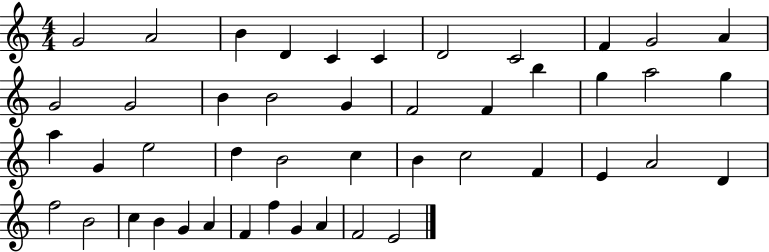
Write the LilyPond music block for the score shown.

{
  \clef treble
  \numericTimeSignature
  \time 4/4
  \key c \major
  g'2 a'2 | b'4 d'4 c'4 c'4 | d'2 c'2 | f'4 g'2 a'4 | \break g'2 g'2 | b'4 b'2 g'4 | f'2 f'4 b''4 | g''4 a''2 g''4 | \break a''4 g'4 e''2 | d''4 b'2 c''4 | b'4 c''2 f'4 | e'4 a'2 d'4 | \break f''2 b'2 | c''4 b'4 g'4 a'4 | f'4 f''4 g'4 a'4 | f'2 e'2 | \break \bar "|."
}